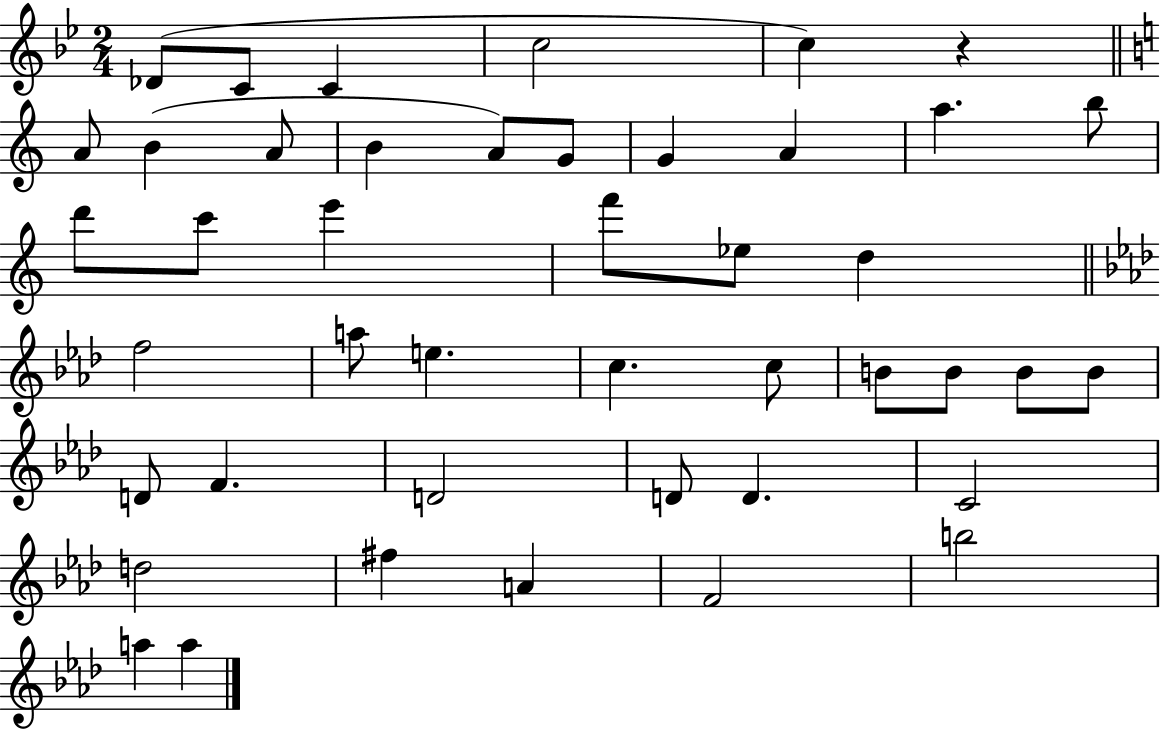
Db4/e C4/e C4/q C5/h C5/q R/q A4/e B4/q A4/e B4/q A4/e G4/e G4/q A4/q A5/q. B5/e D6/e C6/e E6/q F6/e Eb5/e D5/q F5/h A5/e E5/q. C5/q. C5/e B4/e B4/e B4/e B4/e D4/e F4/q. D4/h D4/e D4/q. C4/h D5/h F#5/q A4/q F4/h B5/h A5/q A5/q